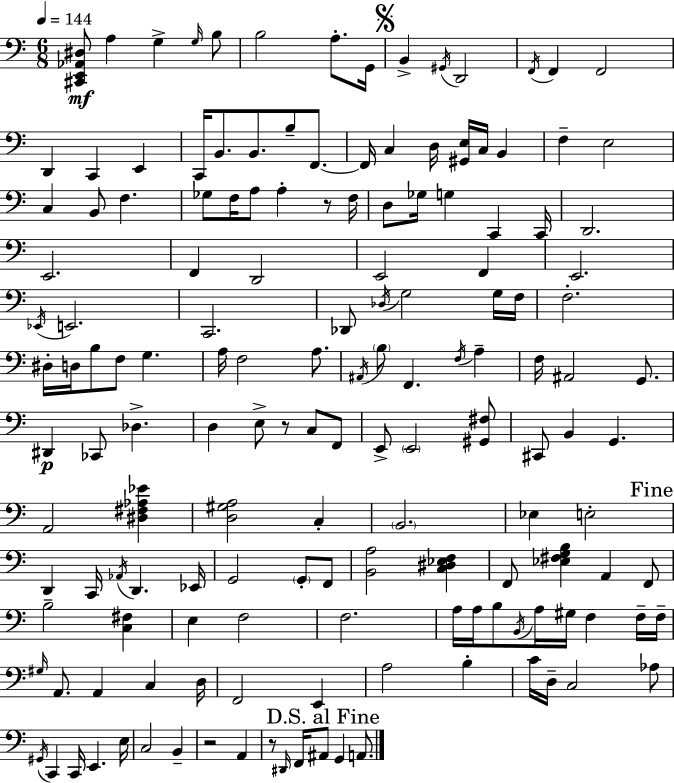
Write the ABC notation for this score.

X:1
T:
M:6/8
L:1/8
Q:1/4=144
K:C clef=bass
!mf![^C,,E,,_A,,^D,] =A,2 !accent!G,2 {G,/2} B, | B,4 .A,3/2 G,,/2 !segno!| !accent!B,,2 {/^G,,/2} D,,4 | {/F,,/2} F,,2 F,,4 |
D,,2 C,,2 E,,2 | C,,/2 B,,3/2 B,,3/2 !tenuto!B, F,,3/2- | F,,/2 C,2 D,/2 [^G,,E,]/2 C,/2 B,,2 | !tenuto!F,2 E,4 |
C,2 B,, F,3 | _G, F,/2 A, .A,2 z F,/2 | D, _G,/2 =G,2 C,,2 C,,/2 | D,,6 |
E,,6 | F,,2 D,,4 | E,,4 F,,2 | E,,6 |
{/_E,,/2} =E,,6 | C,,6 | _D,, {/_D,/2} G,4 G,/2 F,/2 | .F,6 |
.^D,/2 =D,/2 B, F, G,3 | A,/2 F,4 A,3/2 | {/^A,,/2} B, F,,3 {/F,/2} !tenuto!=A,2 | F,/2 ^A,,4 G,,3/2 |
!p!^D,,2 _C,, !accent!_D,3 | D,2 !accent!E, z C, F,, | !accent!E,, E,,4 [^G,,^F,] | ^C,, B,,2 G,,3 |
A,,4 [^D,^F,_A,_E]2 | [D,^G,A,]4 .C,2 | B,,6 | _E,2 .=E,4 "^Fine"|
D,,2 C,,/2 {/_A,,/2} D,,3 _E,,/2 | G,,4 .G,, F,, | [B,,A,]4 [C,^D,_E,F,]2 | F,, [_E,^F,G,B,]2 A,,2 =F,, |
!tenuto!B,4 [C,^F,]2 | E,2 F,4 | F,6 | A,/2 A,/2 B, {/B,,/2} A,/2 ^G,/2 F,2 !tenuto!F,/2 !tenuto!F,/2 |
{^G,/2} A,,3/2 A,,2 C,2 D,/2 | F,,4 E,,2 | A,4 .B,2 | C/2 !tenuto!D,/2 C,4 _A, |
{/^G,,/2} C,,2 C,,/2 E,,3 E,/2 | C,4 !tenuto!B,,2 | z4 A,,2 | z {^D,,/2} F,,/2 ^A,, G,,2 =A,,3/2 "^D.S. al Fine"|]